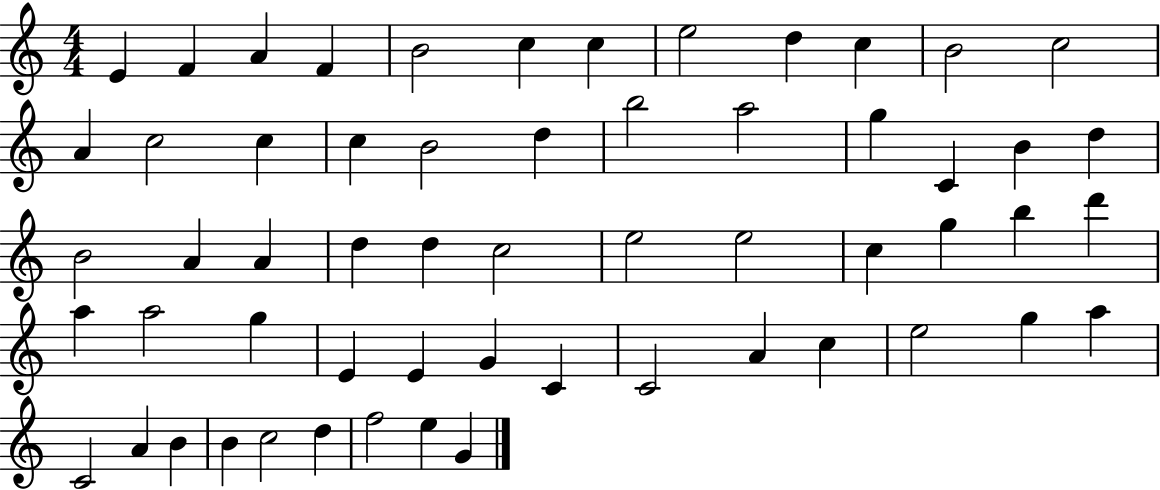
{
  \clef treble
  \numericTimeSignature
  \time 4/4
  \key c \major
  e'4 f'4 a'4 f'4 | b'2 c''4 c''4 | e''2 d''4 c''4 | b'2 c''2 | \break a'4 c''2 c''4 | c''4 b'2 d''4 | b''2 a''2 | g''4 c'4 b'4 d''4 | \break b'2 a'4 a'4 | d''4 d''4 c''2 | e''2 e''2 | c''4 g''4 b''4 d'''4 | \break a''4 a''2 g''4 | e'4 e'4 g'4 c'4 | c'2 a'4 c''4 | e''2 g''4 a''4 | \break c'2 a'4 b'4 | b'4 c''2 d''4 | f''2 e''4 g'4 | \bar "|."
}